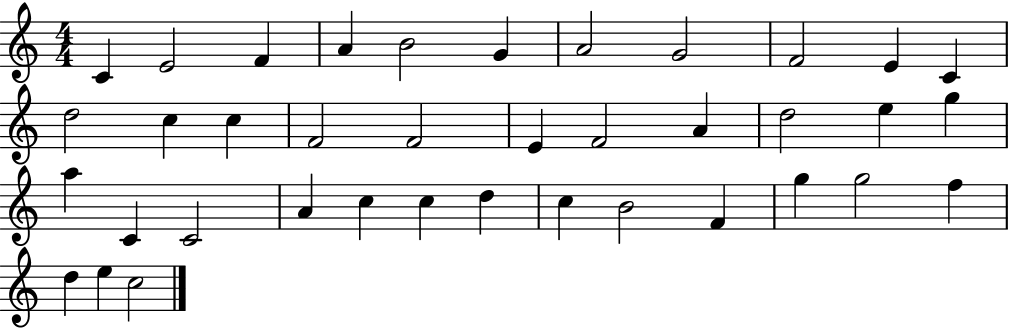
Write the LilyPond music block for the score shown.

{
  \clef treble
  \numericTimeSignature
  \time 4/4
  \key c \major
  c'4 e'2 f'4 | a'4 b'2 g'4 | a'2 g'2 | f'2 e'4 c'4 | \break d''2 c''4 c''4 | f'2 f'2 | e'4 f'2 a'4 | d''2 e''4 g''4 | \break a''4 c'4 c'2 | a'4 c''4 c''4 d''4 | c''4 b'2 f'4 | g''4 g''2 f''4 | \break d''4 e''4 c''2 | \bar "|."
}